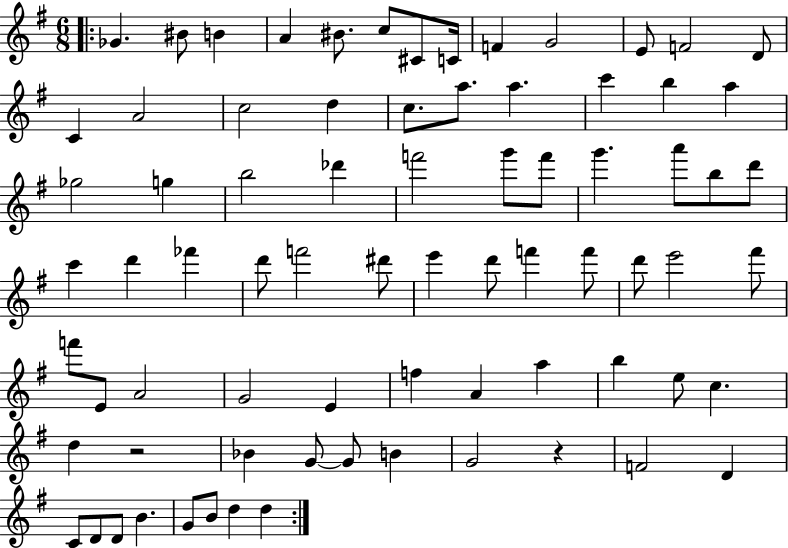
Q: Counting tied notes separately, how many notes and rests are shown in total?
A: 76